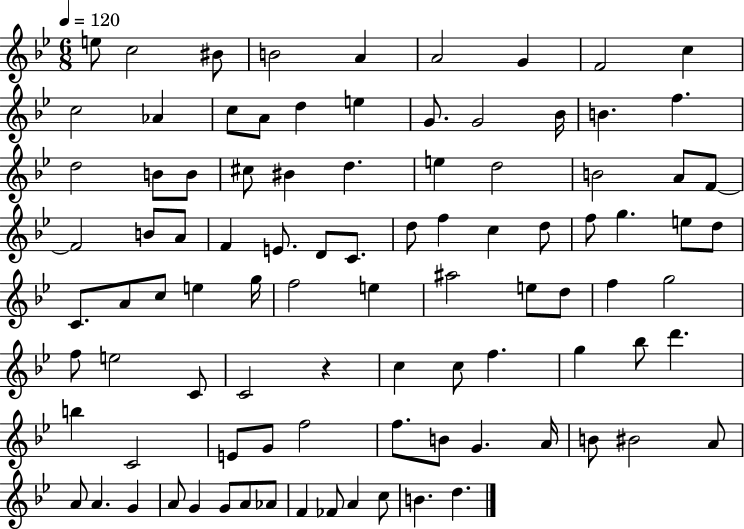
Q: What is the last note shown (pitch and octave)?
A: D5